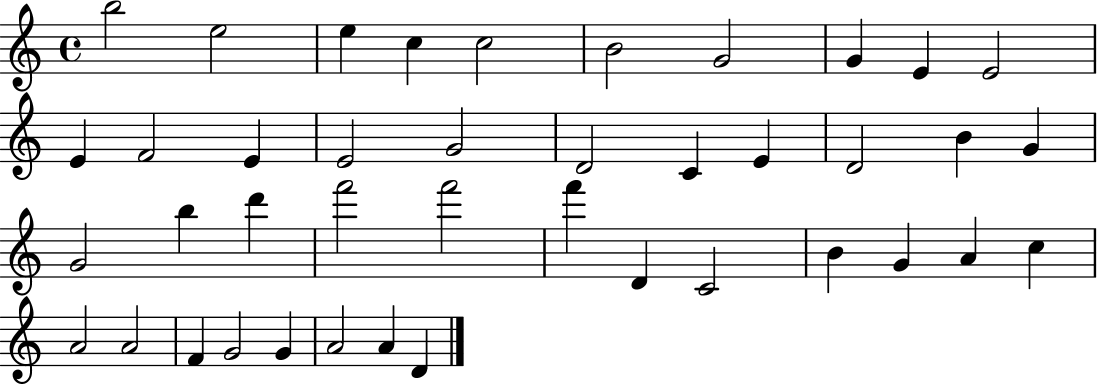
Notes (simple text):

B5/h E5/h E5/q C5/q C5/h B4/h G4/h G4/q E4/q E4/h E4/q F4/h E4/q E4/h G4/h D4/h C4/q E4/q D4/h B4/q G4/q G4/h B5/q D6/q F6/h F6/h F6/q D4/q C4/h B4/q G4/q A4/q C5/q A4/h A4/h F4/q G4/h G4/q A4/h A4/q D4/q